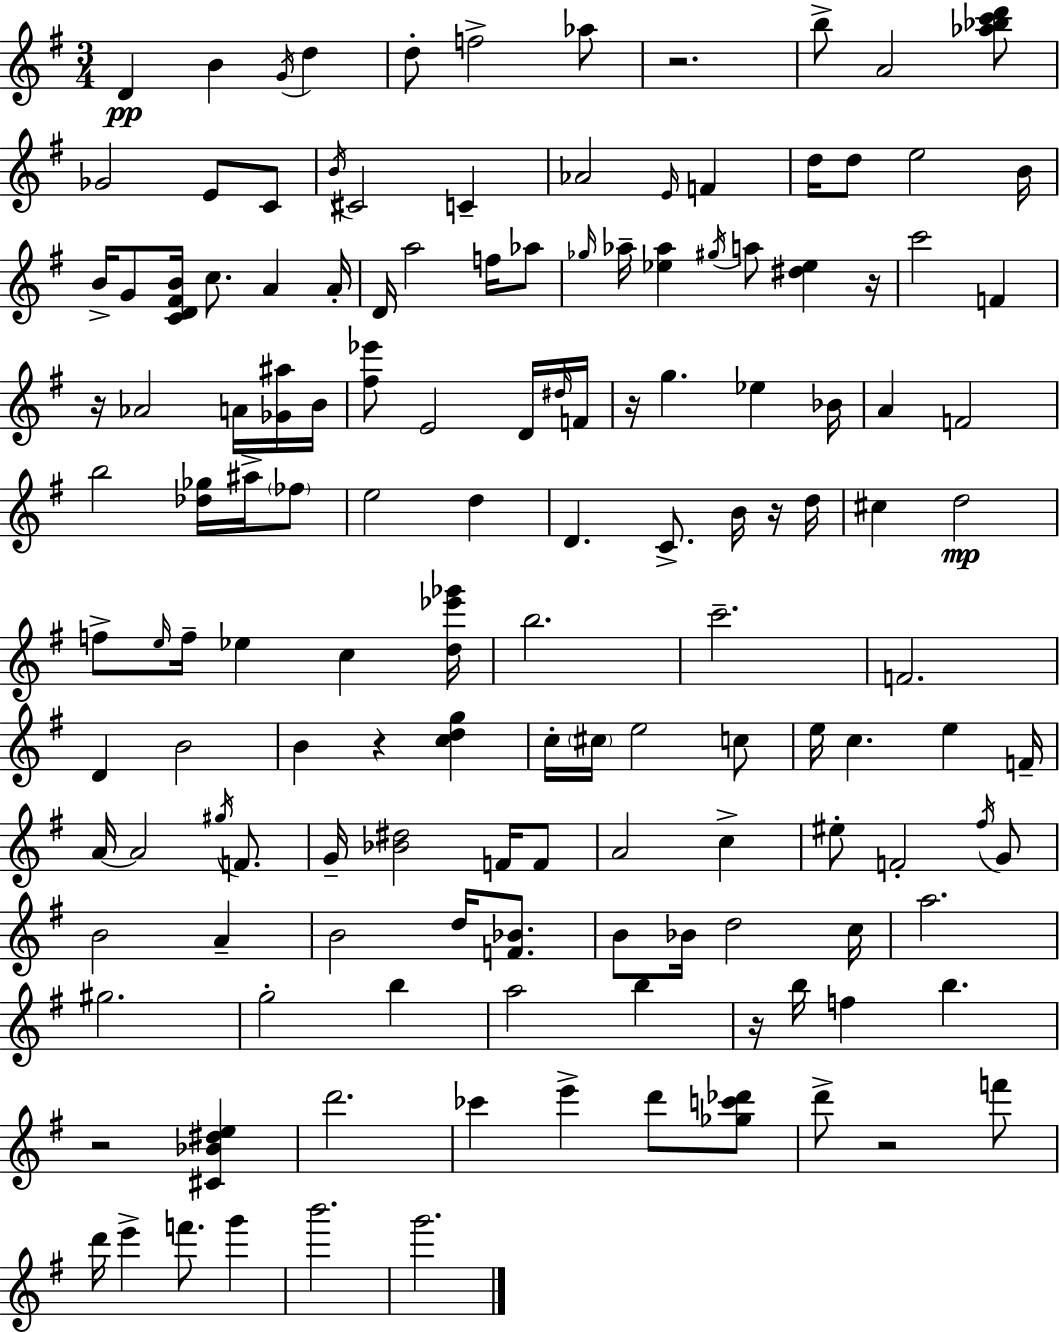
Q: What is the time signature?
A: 3/4